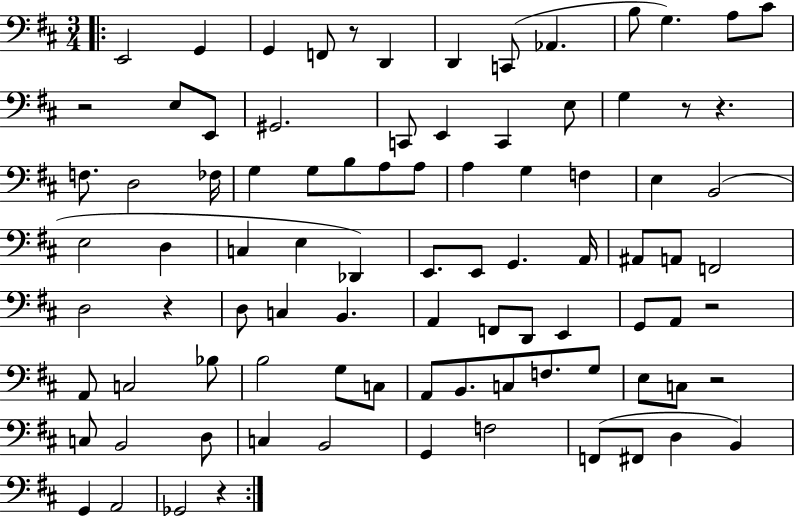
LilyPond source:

{
  \clef bass
  \numericTimeSignature
  \time 3/4
  \key d \major
  \repeat volta 2 { \bar ".|:" e,2 g,4 | g,4 f,8 r8 d,4 | d,4 c,8( aes,4. | b8 g4.) a8 cis'8 | \break r2 e8 e,8 | gis,2. | c,8 e,4 c,4 e8 | g4 r8 r4. | \break f8. d2 fes16 | g4 g8 b8 a8 a8 | a4 g4 f4 | e4 b,2( | \break e2 d4 | c4 e4 des,4) | e,8. e,8 g,4. a,16 | ais,8 a,8 f,2 | \break d2 r4 | d8 c4 b,4. | a,4 f,8 d,8 e,4 | g,8 a,8 r2 | \break a,8 c2 bes8 | b2 g8 c8 | a,8 b,8. c8 f8. g8 | e8 c8 r2 | \break c8 b,2 d8 | c4 b,2 | g,4 f2 | f,8( fis,8 d4 b,4) | \break g,4 a,2 | ges,2 r4 | }
}